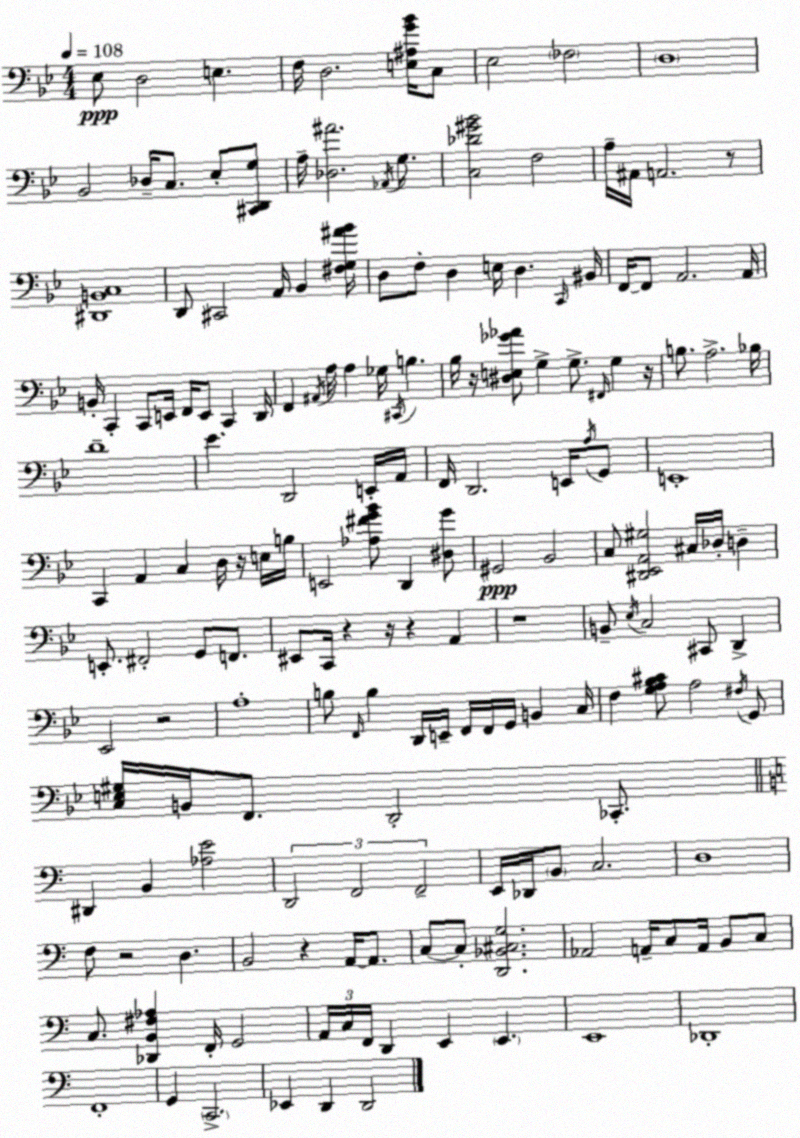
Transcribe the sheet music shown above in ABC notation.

X:1
T:
M:4/4
L:1/8
Q:1/4=108
K:Bb clef=bass
!ppp!E, D,4 =E,3 | F,/2 D,6 [=E,^A,GB]/2 C, | E,4 _F,4 | D,8 |
B,,4 !tenuto!_D,/2 C,3/2 .E, [^C,,=D,,G,] | !tenuto!A,/2 [_D,^A]6 {/_A,,/2} G,3/2 | [C,_D^GB]4 F,4 | !tenuto!A,/2 ^A,,/2 =A,,6 z |
[^D,,=B,,C,]8 | D,, ^C,,4 A,,/2 B,,2 [^F,G,^AB]/2 | D, .F, D,2 =E,/2 D,3 {C,,/2} ^B,,/2 | F,,/2- F,, A,,6 A,,/2 |
.=B,,/2 .C,,2 C,, =E,,/2 F,,/2 =E,, C,,2 D,,/2 | F,,2 {/^A,,/2} =A,/2 =A,2 _G,/2 {/^C,,/2} =B,3 | B,/2 z/2 [^D,=E,_G_A] !accent!=G,2 !accent!=G,3/2 {^F,,/2} =G,2 z/2 | =B,3/2 !accent!A,6 _B,/2 |
!tenuto!D8 | E3 D,,4 .=E,,/2 A,,/2 | F,,/2 D,,6 =E,,/2 {/A,/2} G,, | .=E,,8 |
C,,2 A,,2 C,2 D,/2 z/2 =E,/2 =B,/2 | =E,,4 [_A,^FGB] D,,2 [^D,G] | !ppp!^G,,4 B,,4 | C, [^D,,E,,A,,^G,]4 ^C,/2 ._D,/2 !tenuto!=D,2 |
.=E,,3/2 .^F,,4 G,, =F,,3/2 | ^E,, C,,/2 z2 z/2 z2 A,,2 | z8 | !tenuto!=B,, {/E,/2} C,4 ^C,, !accent!D,,2 |
E,,4 z4 | .A,8 | =B, {F,,/2} =B,2 D,,/2 !tenuto!=E,,/2 F,,/2 F,,/2 G,,/2 =B,,2 C,/2 | F,2 [G,A,B,^C] A,4 {/^F,/2} G,, |
[C,=E,^G,]/2 =B,,/2 F,,3/2 .D,,4 ._C,,3/2 ||
K:C clef=bass
^D,,2 B,,2 [_A,E]4 | (3D,,4 F,,4 !tenuto!F,,4 | E,,/2 _D,,/2 B,, C,6 | D,8 |
F, z4 D,3 | B,,4 z2 A,,/2- A,,3/2 | C,- .C, [D,,_B,,^C,G,]6 | _A,,4 !tenuto!=A,,/2 C, =A,,/2 B,, C, |
C,3/2 [_D,,B,,^F,_A,]2 .=F,,/2 G,,4 | (3A,,/2 C,/2 F,,/2 D,,2 E,,2 E,,3 | E,,8 | ._D,,8 |
.F,,8 | G,,2 !accent!C,,6 | _E,,2 D,,2 D,,4 |]